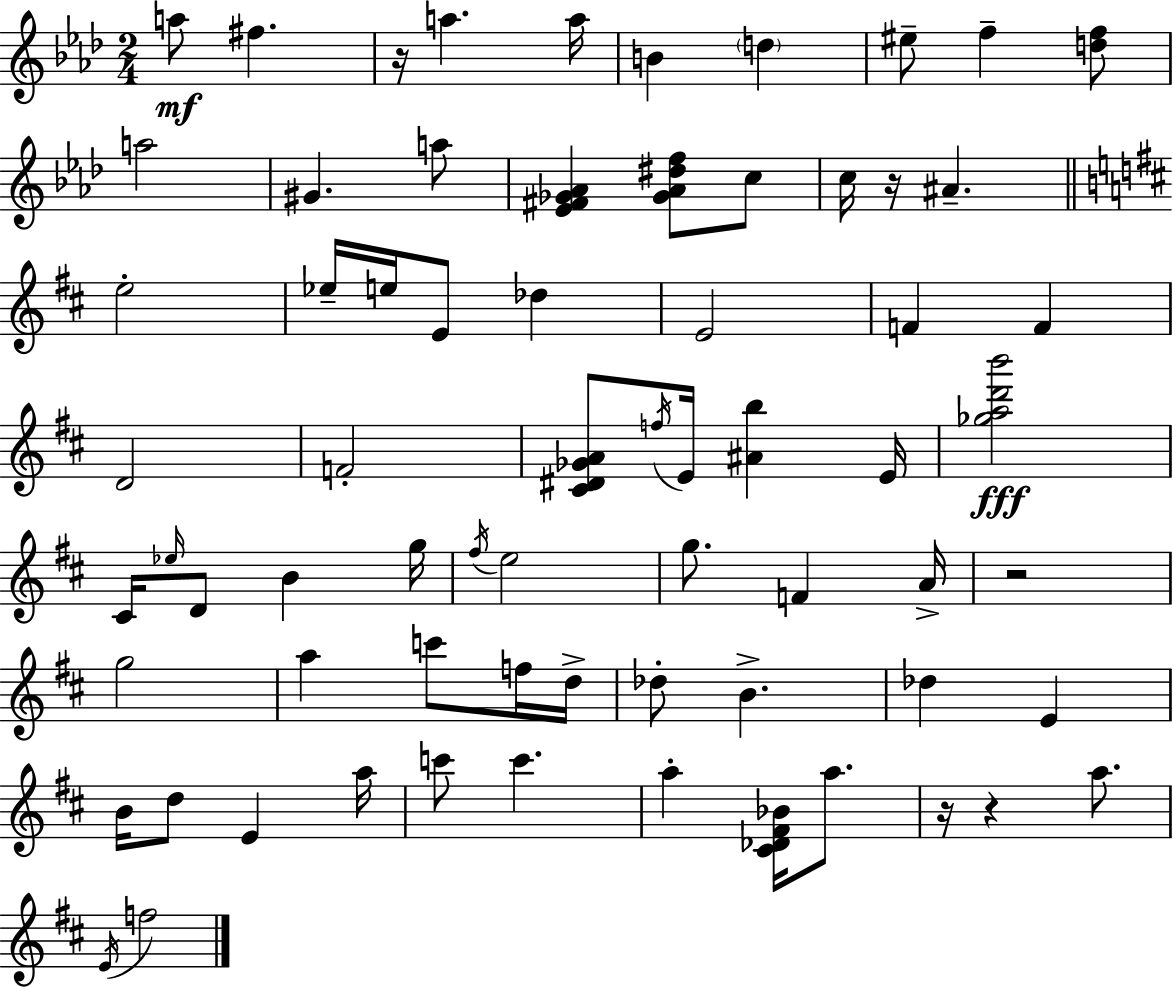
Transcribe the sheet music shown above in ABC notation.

X:1
T:
M:2/4
L:1/8
K:Ab
!mf!=a ^f3 | z/2 =a3 =a/2 | =B2 =d2 | !tenuto!^e !tenuto!f2 [=df] |
=a4 | ^G3 =a | [E^F_GA]2 [_GA^d=f] c | c/2 z/2 !tenuto!^A3 ||
K:D
.e4 | !tenuto!_e/2 =e/2 =E _d2 | E4 | =F2 =F2 |
D4 | .=F4 | [C^D_GA] {/=f/2} E/2 [^Ab]2 E/2 | !fff![_gad'b']4 |
C/2 {_e/2} D B2 g/2 | {/f/2} e4 | g3/2 =F2 !accent!A/2 | z4 |
g4 | a2 =c' =f/2 !accent!d/2 | ._d !accent!B3 | _d2 E2 |
B/2 d E2 a/2 | =c' =c'3 | .a2 [C_DF_B]/2 a3/2 | z/2 z2 a3/2 |
{/E/2} =f4 |]